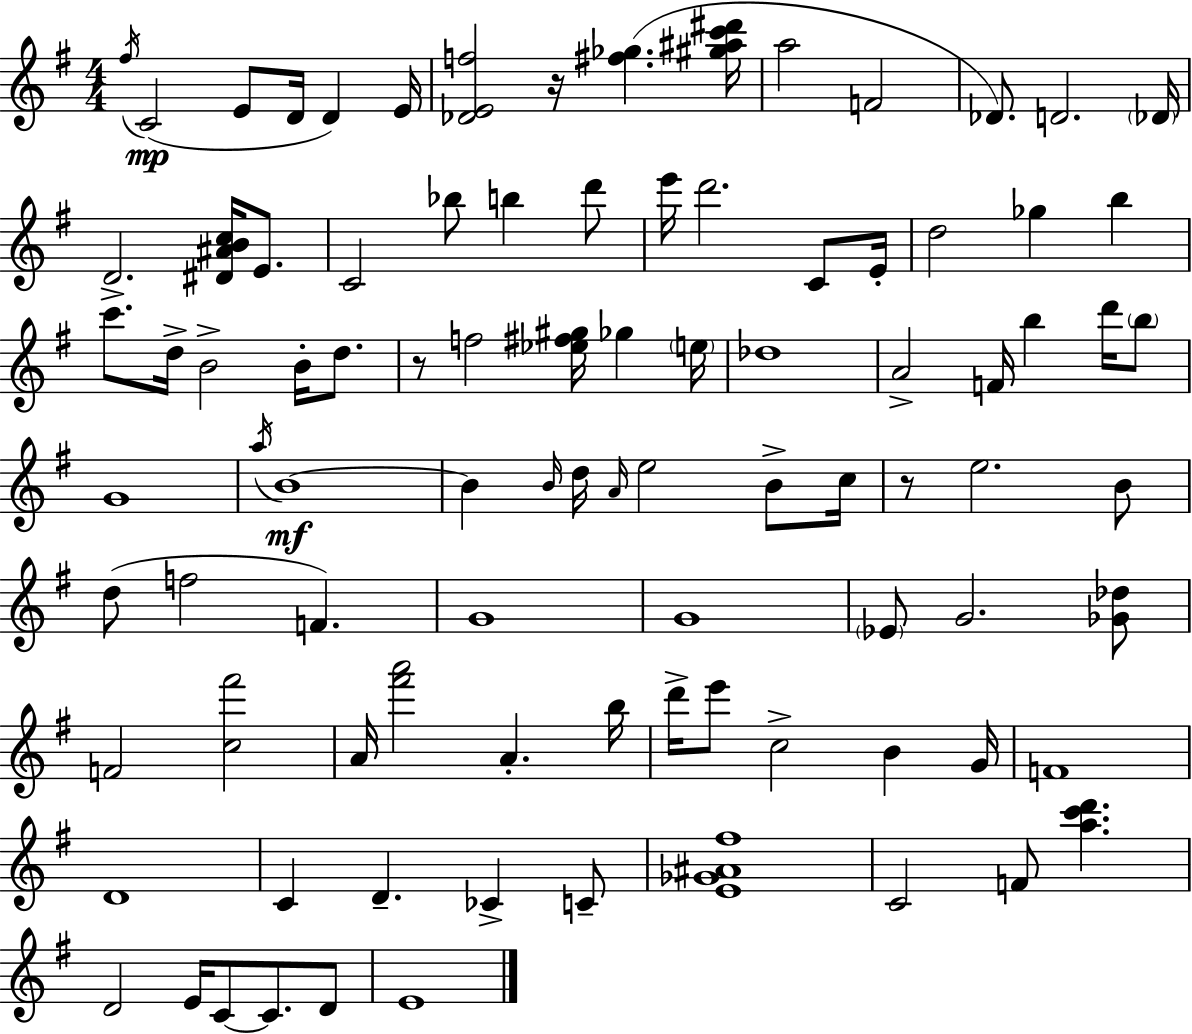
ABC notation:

X:1
T:
M:4/4
L:1/8
K:G
{/f/2} (!mp!C4 E D/2 D2) E/2 | [_DE=f]4 z/2 ([^f_g]3 [^g^ac'^d']/2 | a4 =F4 | _D3/2) =D6 _D/2 |
!accent!D6 [^D^ABc]/2 E3/2 | C4 _b =b2 d' | e'/2 d'6 C .E/2 | d4 _g2 b2 |
c'3/2 !accent!d/2 !accent!B4 .B/2 d3/2 | z =f4 [_e^f^g]/2 _g2 =e/2 | _d8 | !accent!A4 =F/2 b2 d'/2 b |
G8 | {/a/2} !mf!B8- | B2 {B/2} d/2 {A/2} e4 !accent!B c/2 | z e6 B |
(d =f4 =F3) | G8 | G8 | _E G6 [_G_d] |
=F4 [c^f']4 | A/2 [f'a']4 .A3 b/2 | !accent!d'/2 e' !accent!c4 B2 G/2 | =F8 |
D8 | C2 !tenuto!D3 !accent!_C2 !tenuto!=C | [E_G^Af]8 | C4 =F [ac'd']3 |
D4 E/2 C- C3/2 D | E8 |]